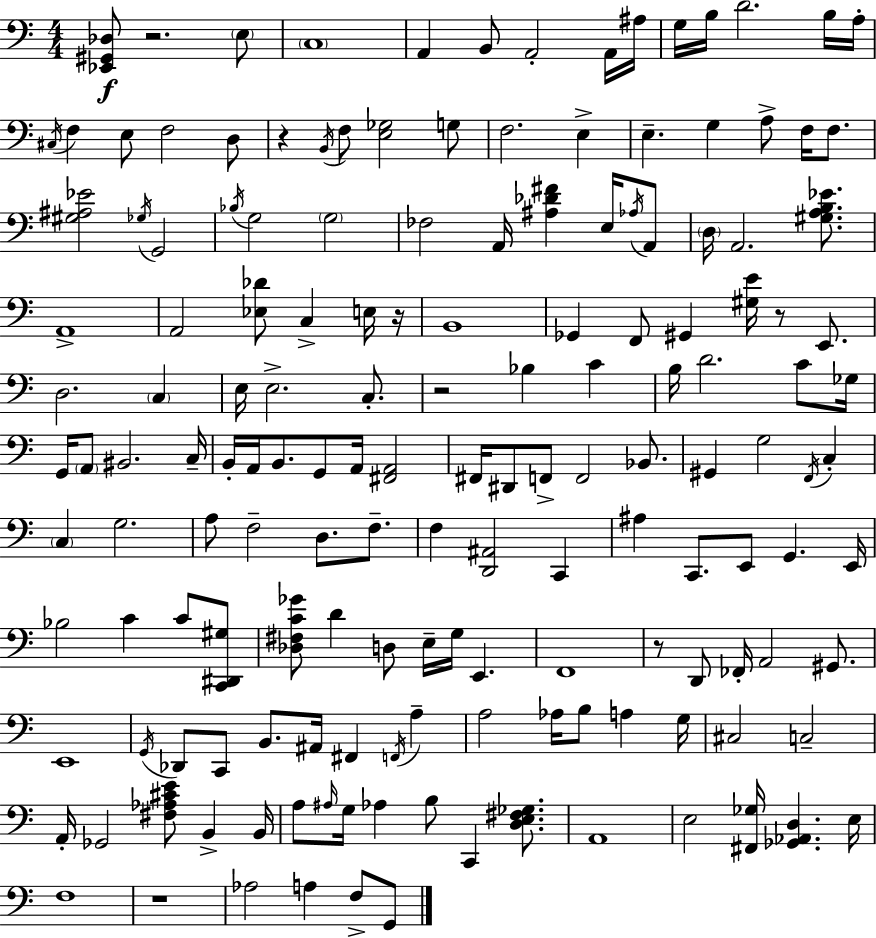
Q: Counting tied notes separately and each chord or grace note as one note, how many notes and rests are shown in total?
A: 159